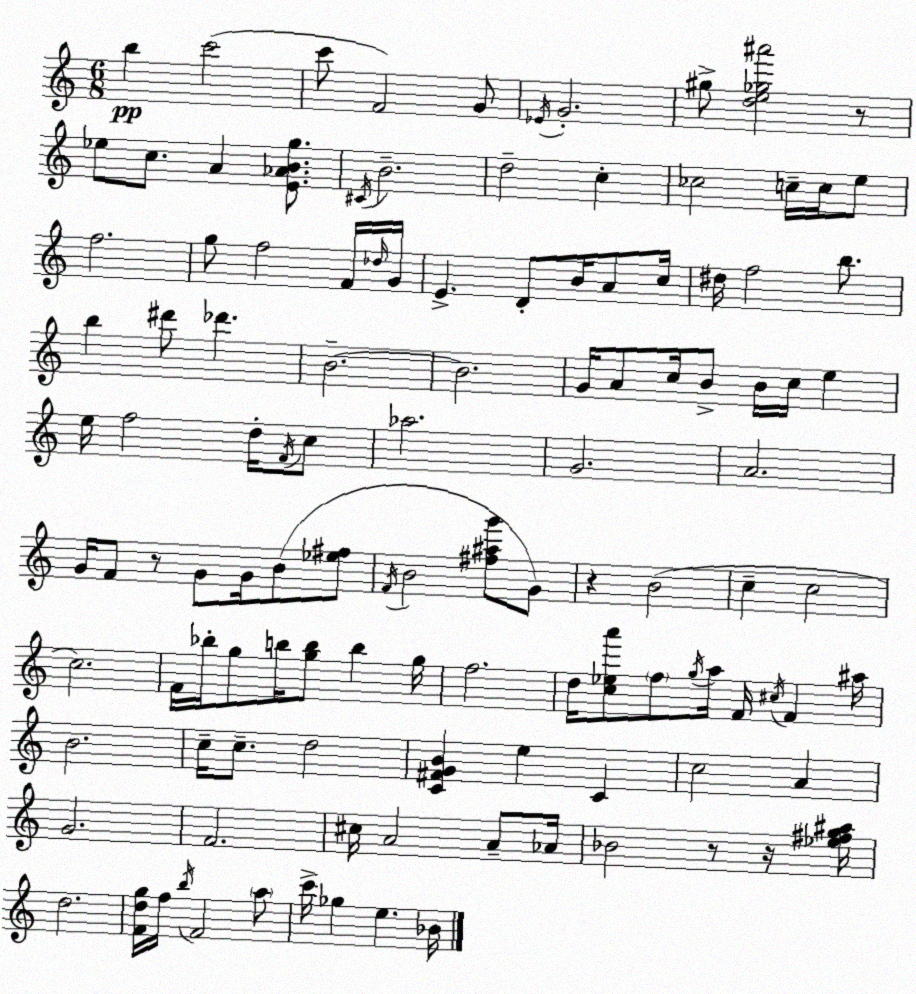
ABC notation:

X:1
T:
M:6/8
L:1/8
K:C
!pp!b2 (c'4 | c' F4) G | {/_E/2} .G6 | !accent!^g [de_g^a']4 z |
_e c3/2 A2 [=E_ABg]3/2 | {/^C/2} !tenuto!B6 | !tenuto!d4 .c2 | _c4 !tenuto!=c/2 =c/2 e |
f6 | g f4 F/2 {_d/2} G/2 | !accent!E3 .D B/2 A c/2 | ^d/2 f4 b3/2 |
b2 ^d' _d'3 | !tenuto!B6- | B6 | G/2 A c/2 !accent!B B/2 c/2 e2 |
e/2 f4 .d/2 {/F/2} c | _a6 | G6 | A6 |
G/2 F z G G/2 (B [_e^f] | {/F/2} B4 [^f^ag'] G) | z2 (B4 | !tenuto!c2 c4 |
c6) | F/2 ._b/2 g =b/2 [g=b] =b2 g/2 | f6 | d/2 [c_ea'] f {/g/2} a/2 F/2 {/^c/2} F2 ^a/2 |
B6 | !tenuto!c/2 !tenuto!c3/2 d4 | [C^FGB]2 e2 C2 | c4 A2 |
G6 | F6 | ^c/2 A4 !tenuto!A _A/2 | _B4 z z/2 [_e^fg^a]/2 |
d6 | [Fdg]/2 f/2 {/b/2} F4 a | !accent!c'/2 _g2 e3 _B/2 |]